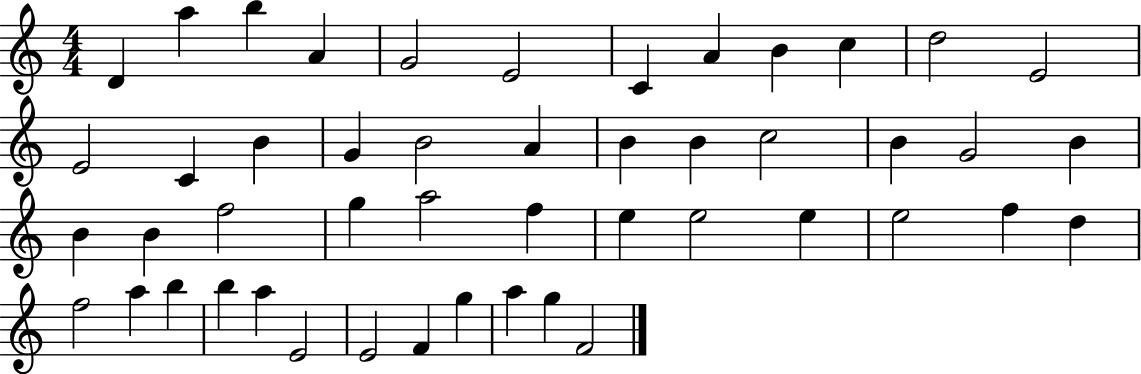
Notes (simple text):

D4/q A5/q B5/q A4/q G4/h E4/h C4/q A4/q B4/q C5/q D5/h E4/h E4/h C4/q B4/q G4/q B4/h A4/q B4/q B4/q C5/h B4/q G4/h B4/q B4/q B4/q F5/h G5/q A5/h F5/q E5/q E5/h E5/q E5/h F5/q D5/q F5/h A5/q B5/q B5/q A5/q E4/h E4/h F4/q G5/q A5/q G5/q F4/h